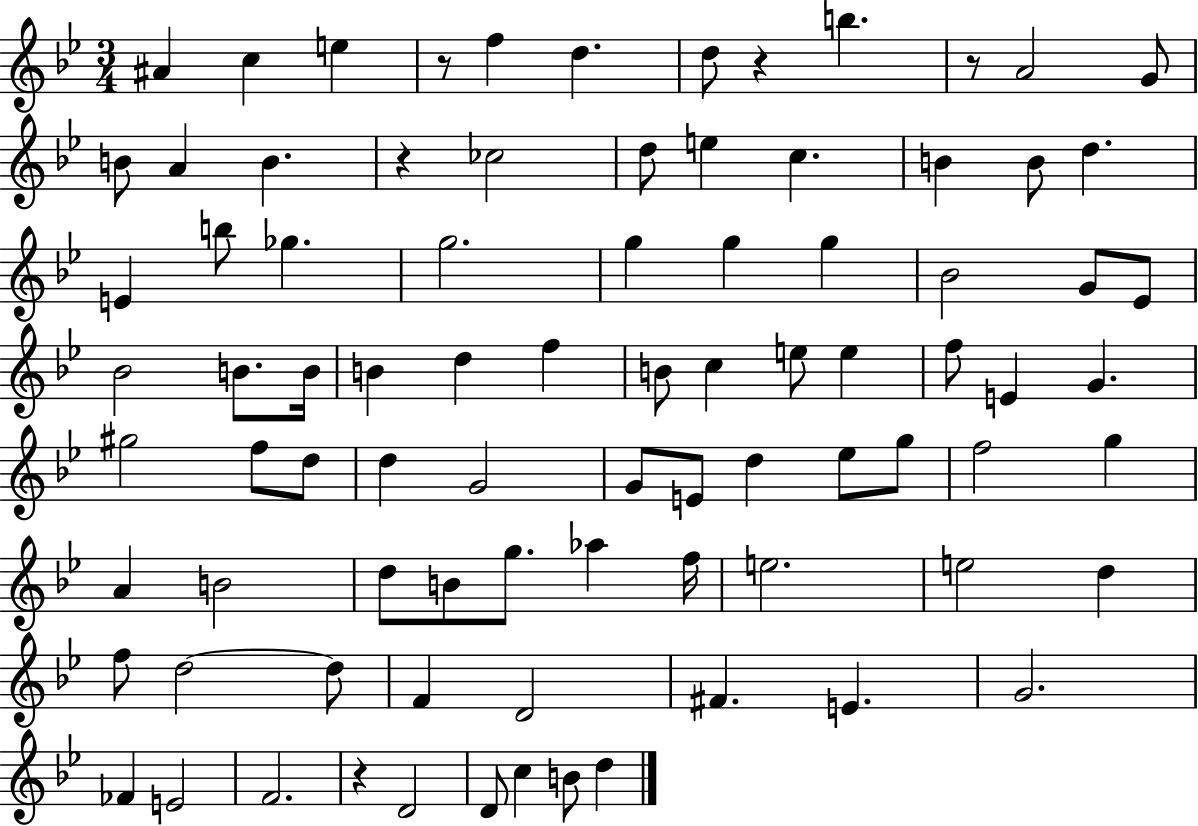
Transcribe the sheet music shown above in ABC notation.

X:1
T:
M:3/4
L:1/8
K:Bb
^A2 c2 =e2 | z f2 d3 | d z2 =b3 | z A4 G |
=B A2 =B3 | z2 _c4 | d =e2 c3 | =B2 =B d3 |
=E2 =b _g3 | g6 | g2 g2 g2 | B4 G E |
B4 =B3/2 =B/2 | =B2 d2 f2 | =B c2 =e =e2 | f =E2 G3 |
^g4 f d | d2 G4 | G =E d2 _e g | f4 g2 |
A2 =B4 | d =B g3/2 _a2 f/2 | =e6 | =e4 d2 |
f d4- d | F2 D4 | ^F3 =E3 | G6 |
_F2 =E4 | F6 | z2 D4 | D c2 =B d2 |]